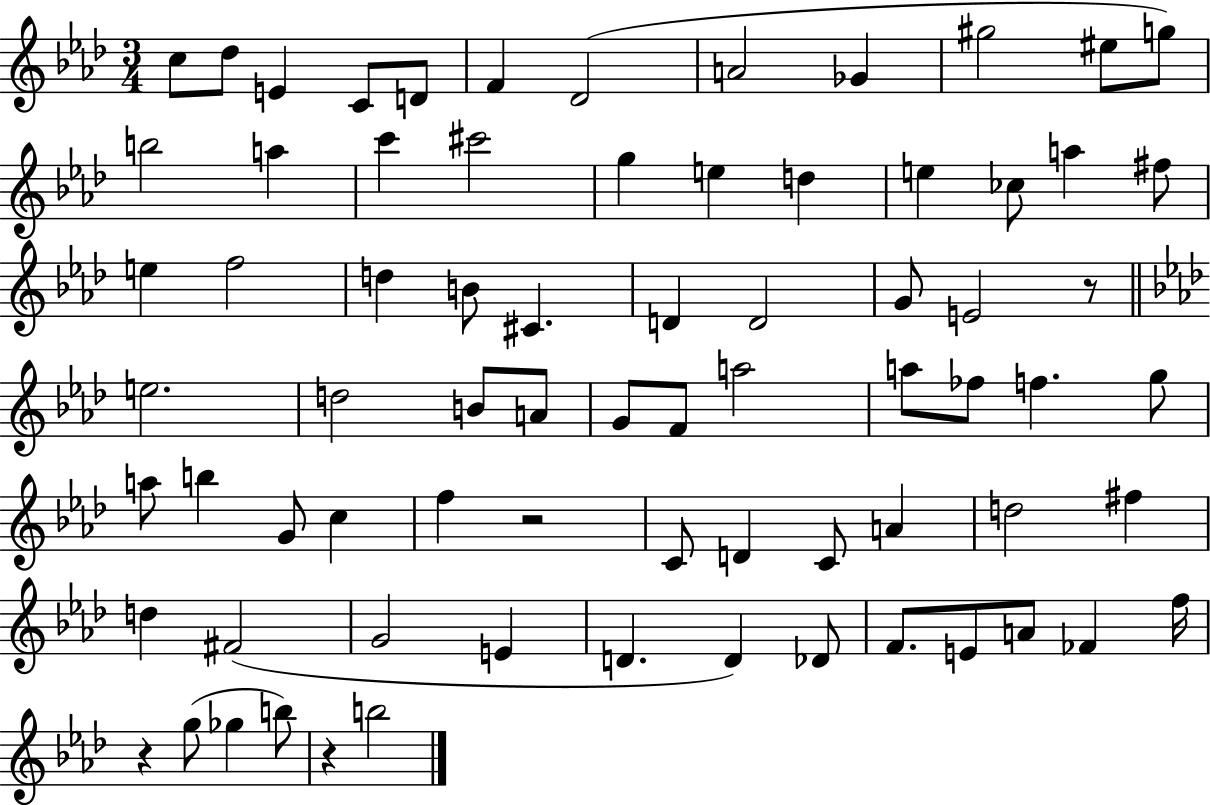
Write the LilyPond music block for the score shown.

{
  \clef treble
  \numericTimeSignature
  \time 3/4
  \key aes \major
  c''8 des''8 e'4 c'8 d'8 | f'4 des'2( | a'2 ges'4 | gis''2 eis''8 g''8) | \break b''2 a''4 | c'''4 cis'''2 | g''4 e''4 d''4 | e''4 ces''8 a''4 fis''8 | \break e''4 f''2 | d''4 b'8 cis'4. | d'4 d'2 | g'8 e'2 r8 | \break \bar "||" \break \key aes \major e''2. | d''2 b'8 a'8 | g'8 f'8 a''2 | a''8 fes''8 f''4. g''8 | \break a''8 b''4 g'8 c''4 | f''4 r2 | c'8 d'4 c'8 a'4 | d''2 fis''4 | \break d''4 fis'2( | g'2 e'4 | d'4. d'4) des'8 | f'8. e'8 a'8 fes'4 f''16 | \break r4 g''8( ges''4 b''8) | r4 b''2 | \bar "|."
}